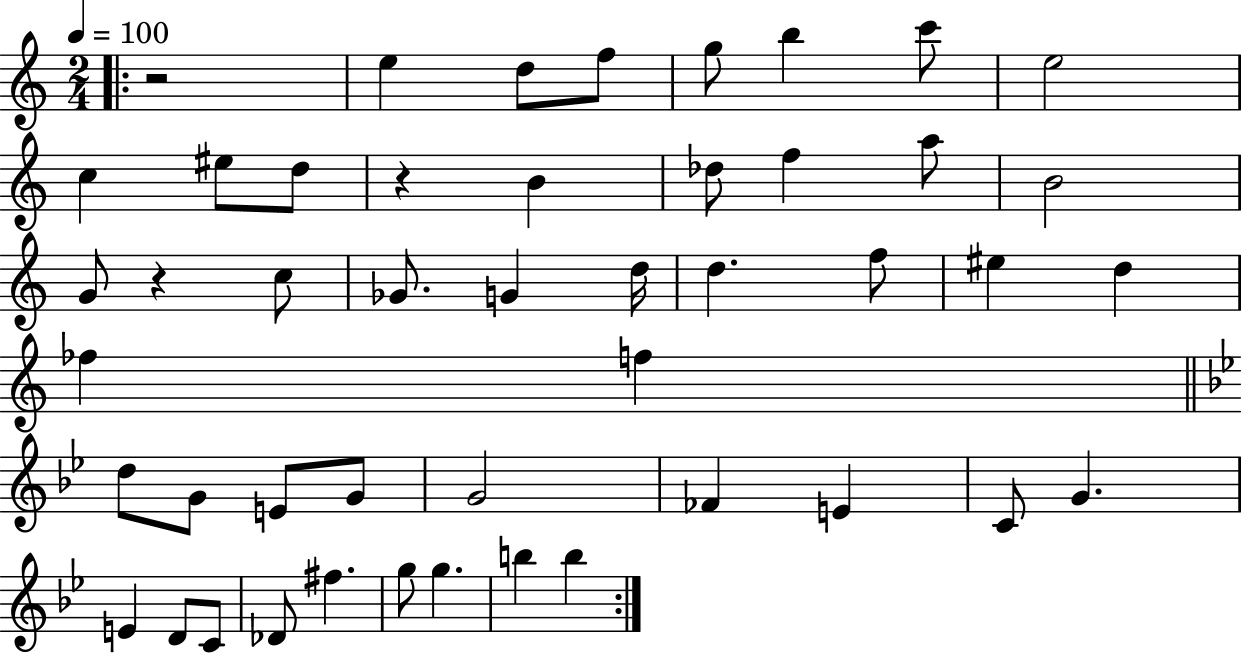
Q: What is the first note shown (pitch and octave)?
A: E5